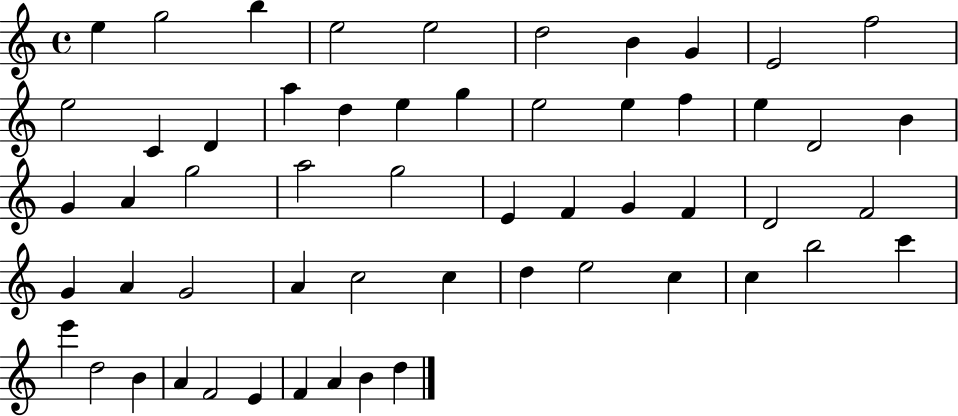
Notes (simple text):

E5/q G5/h B5/q E5/h E5/h D5/h B4/q G4/q E4/h F5/h E5/h C4/q D4/q A5/q D5/q E5/q G5/q E5/h E5/q F5/q E5/q D4/h B4/q G4/q A4/q G5/h A5/h G5/h E4/q F4/q G4/q F4/q D4/h F4/h G4/q A4/q G4/h A4/q C5/h C5/q D5/q E5/h C5/q C5/q B5/h C6/q E6/q D5/h B4/q A4/q F4/h E4/q F4/q A4/q B4/q D5/q